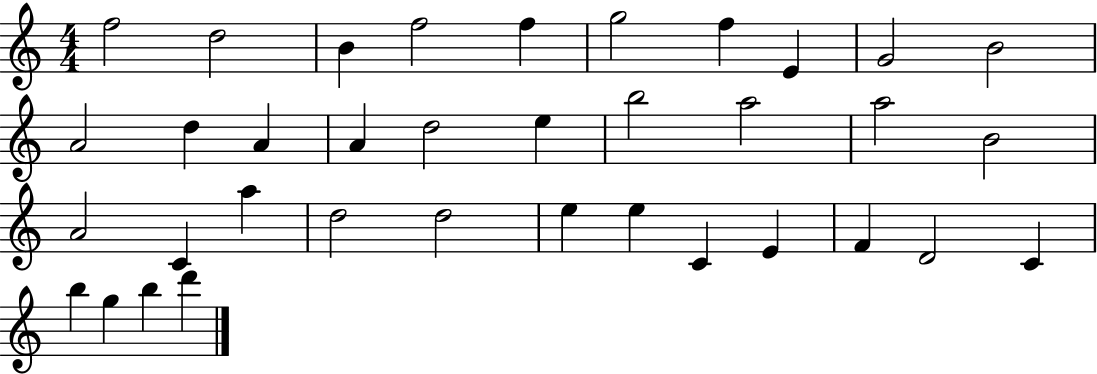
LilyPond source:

{
  \clef treble
  \numericTimeSignature
  \time 4/4
  \key c \major
  f''2 d''2 | b'4 f''2 f''4 | g''2 f''4 e'4 | g'2 b'2 | \break a'2 d''4 a'4 | a'4 d''2 e''4 | b''2 a''2 | a''2 b'2 | \break a'2 c'4 a''4 | d''2 d''2 | e''4 e''4 c'4 e'4 | f'4 d'2 c'4 | \break b''4 g''4 b''4 d'''4 | \bar "|."
}